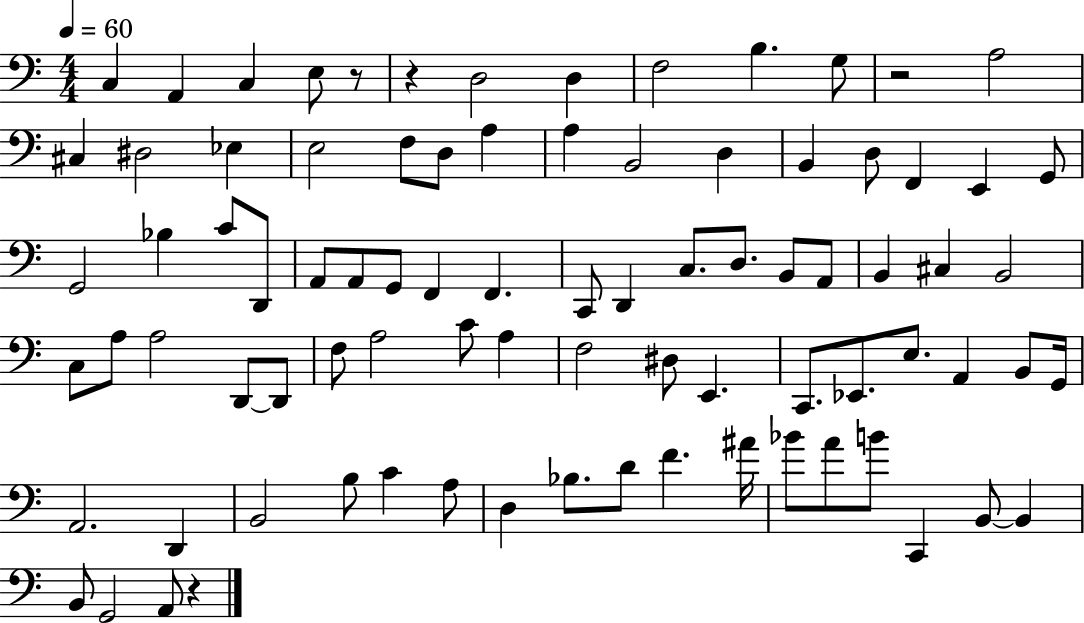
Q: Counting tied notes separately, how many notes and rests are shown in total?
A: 85